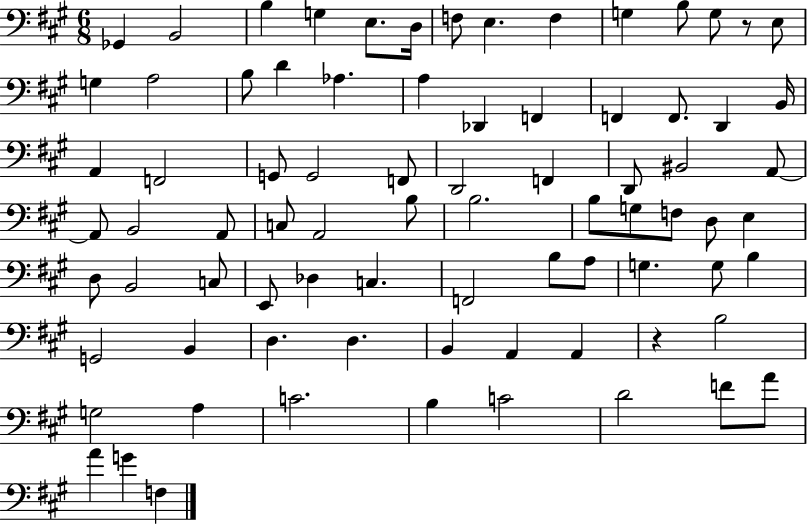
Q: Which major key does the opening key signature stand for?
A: A major